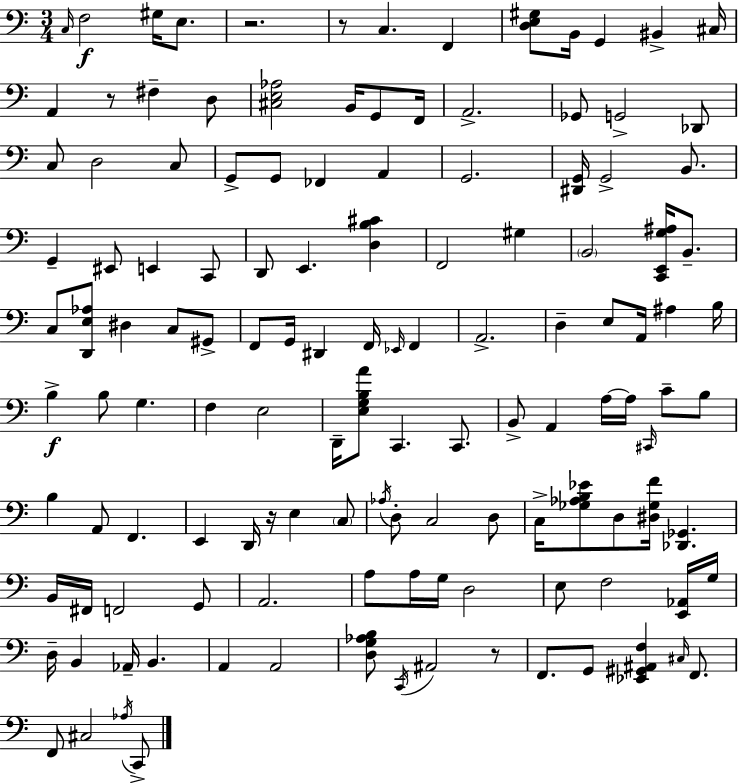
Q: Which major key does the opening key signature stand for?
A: C major